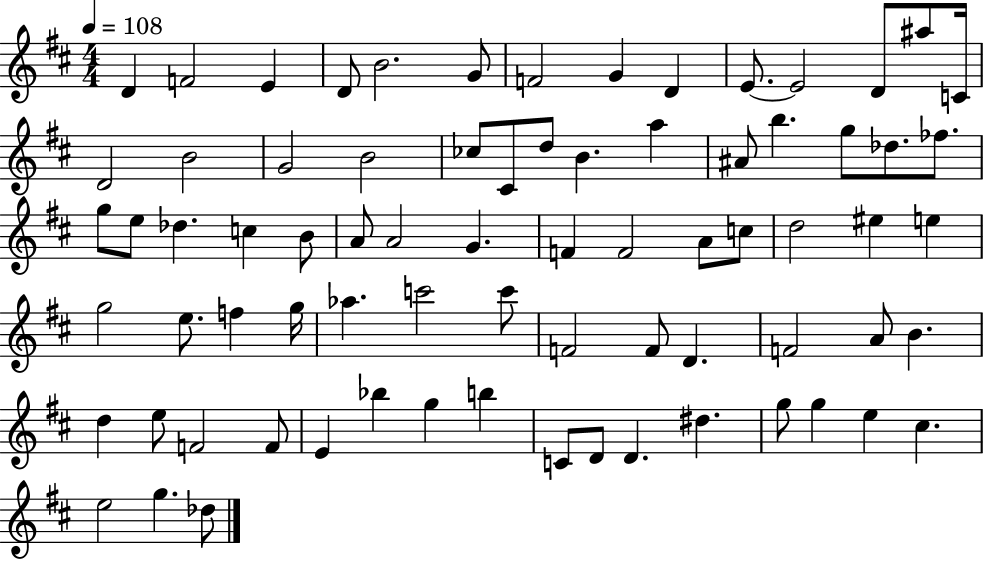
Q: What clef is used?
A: treble